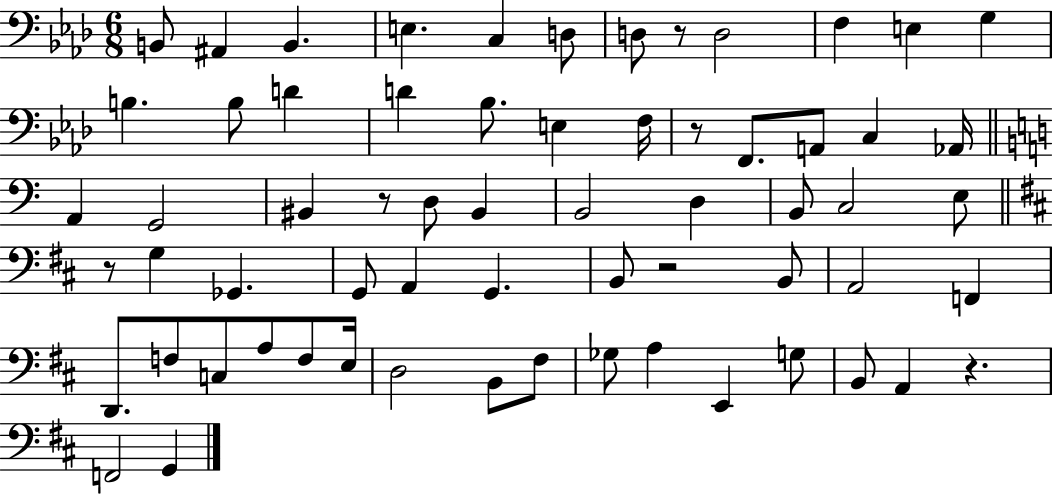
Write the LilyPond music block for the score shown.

{
  \clef bass
  \numericTimeSignature
  \time 6/8
  \key aes \major
  b,8 ais,4 b,4. | e4. c4 d8 | d8 r8 d2 | f4 e4 g4 | \break b4. b8 d'4 | d'4 bes8. e4 f16 | r8 f,8. a,8 c4 aes,16 | \bar "||" \break \key c \major a,4 g,2 | bis,4 r8 d8 bis,4 | b,2 d4 | b,8 c2 e8 | \break \bar "||" \break \key b \minor r8 g4 ges,4. | g,8 a,4 g,4. | b,8 r2 b,8 | a,2 f,4 | \break d,8. f8 c8 a8 f8 e16 | d2 b,8 fis8 | ges8 a4 e,4 g8 | b,8 a,4 r4. | \break f,2 g,4 | \bar "|."
}